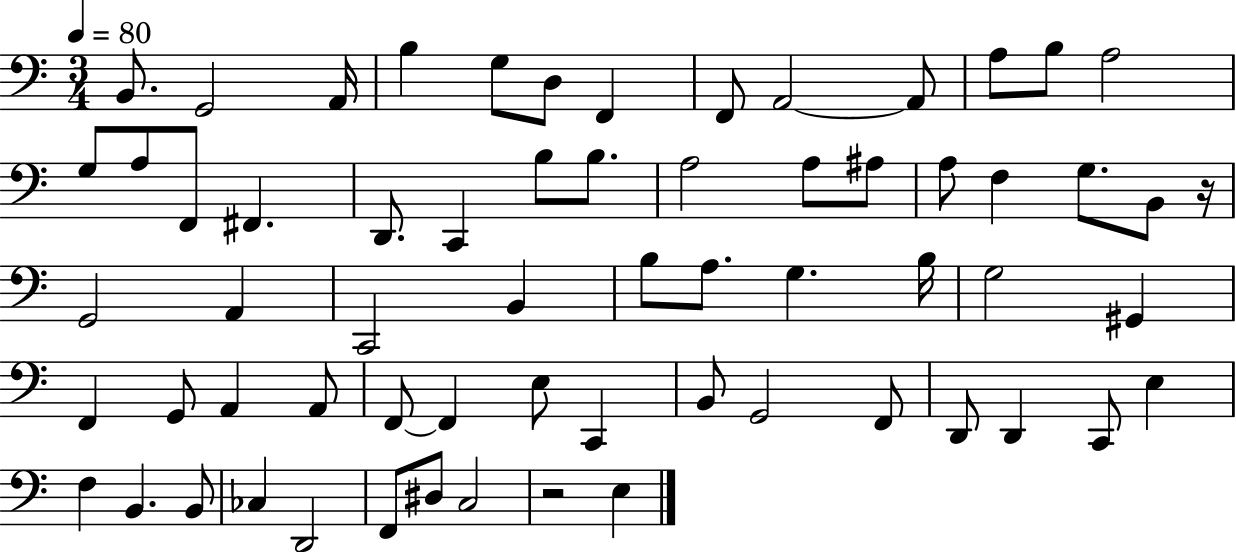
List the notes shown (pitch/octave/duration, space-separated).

B2/e. G2/h A2/s B3/q G3/e D3/e F2/q F2/e A2/h A2/e A3/e B3/e A3/h G3/e A3/e F2/e F#2/q. D2/e. C2/q B3/e B3/e. A3/h A3/e A#3/e A3/e F3/q G3/e. B2/e R/s G2/h A2/q C2/h B2/q B3/e A3/e. G3/q. B3/s G3/h G#2/q F2/q G2/e A2/q A2/e F2/e F2/q E3/e C2/q B2/e G2/h F2/e D2/e D2/q C2/e E3/q F3/q B2/q. B2/e Cb3/q D2/h F2/e D#3/e C3/h R/h E3/q